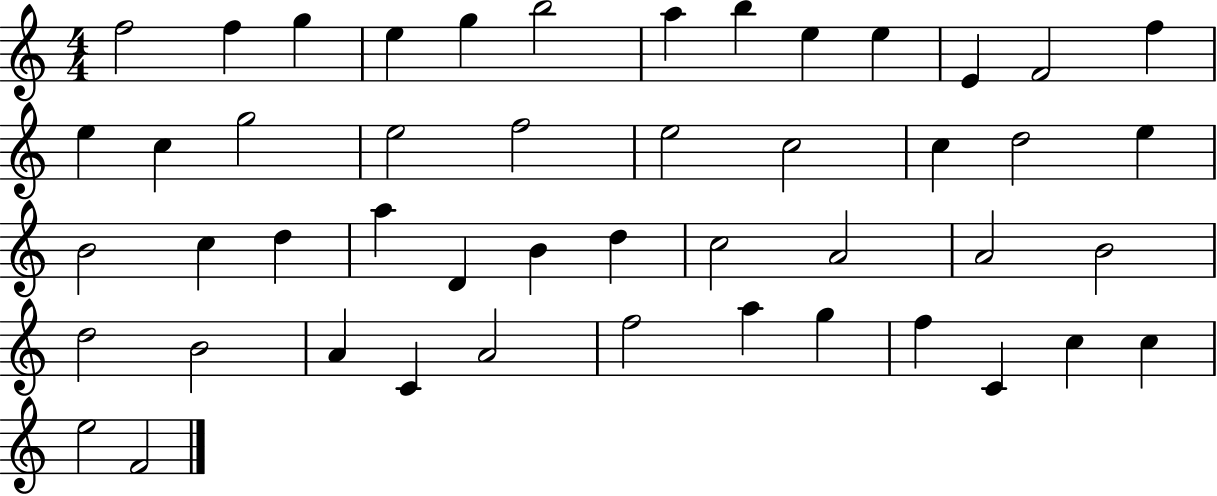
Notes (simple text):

F5/h F5/q G5/q E5/q G5/q B5/h A5/q B5/q E5/q E5/q E4/q F4/h F5/q E5/q C5/q G5/h E5/h F5/h E5/h C5/h C5/q D5/h E5/q B4/h C5/q D5/q A5/q D4/q B4/q D5/q C5/h A4/h A4/h B4/h D5/h B4/h A4/q C4/q A4/h F5/h A5/q G5/q F5/q C4/q C5/q C5/q E5/h F4/h